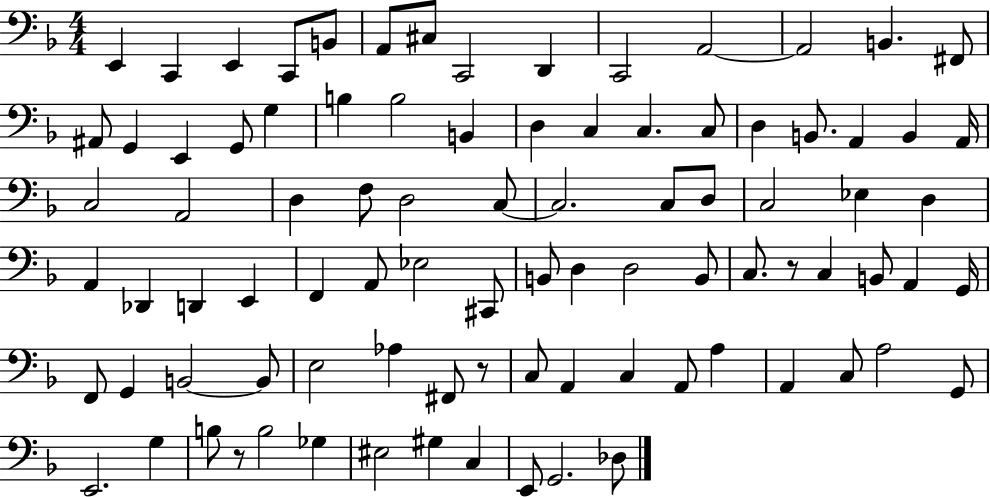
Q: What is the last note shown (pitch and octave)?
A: Db3